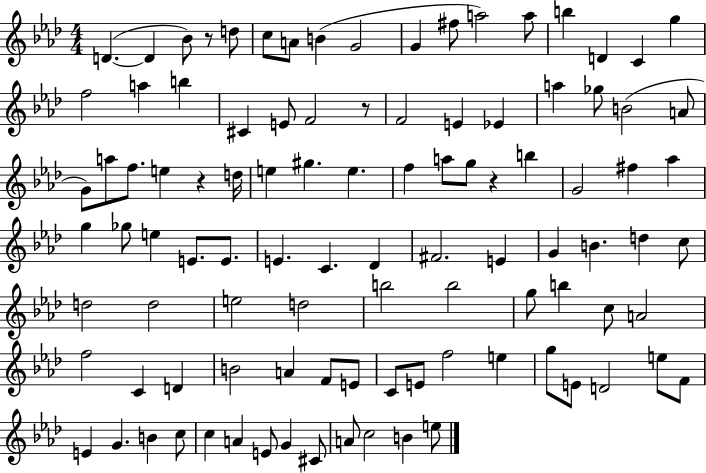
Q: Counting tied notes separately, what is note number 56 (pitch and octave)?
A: B4